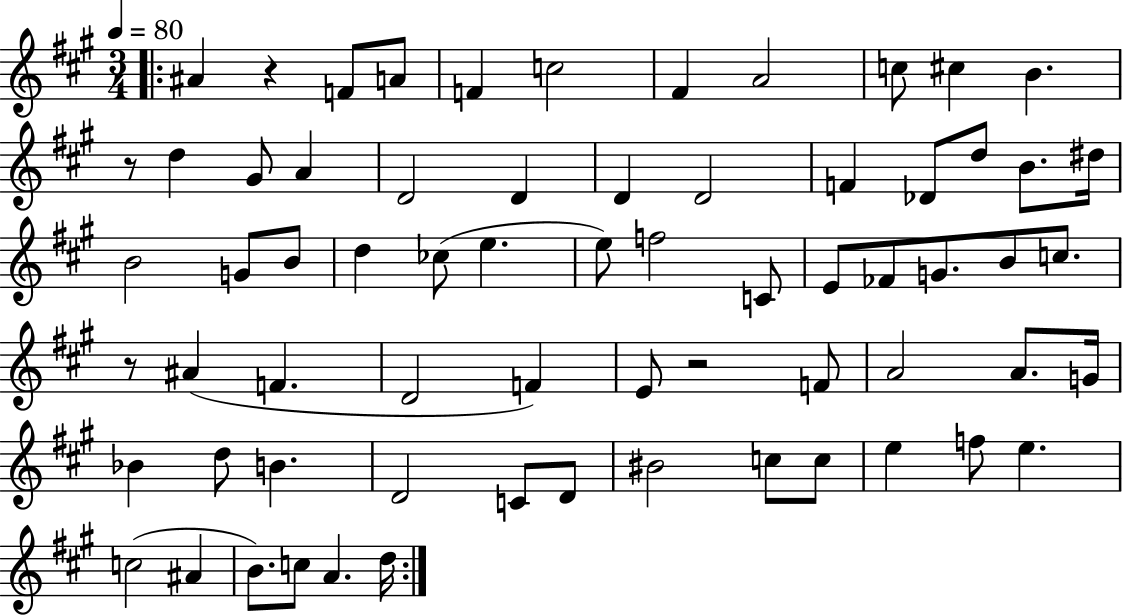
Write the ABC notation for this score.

X:1
T:
M:3/4
L:1/8
Q:1/4=80
K:A
|: ^A2 z2 =F =A | =F2 =c4 | F2 A4 | =c ^c2 B3 |
z d2 G A2 | D4 D2 | D2 D4 | =F2 _D =d B3/2 ^d/2 |
B4 =G B | d2 (_c e3 | e) =f4 =C | E _F =G3/2 B =c3/2 |
z (^A2 =F3 | D4 =F2) | E z4 =F | A4 A3/2 =G/2 |
_B2 d =B3 | D4 =C D | ^B4 =c =c | e2 =f e3 |
(=c4 ^A2 | B3/2) =c A3 d/2 :|